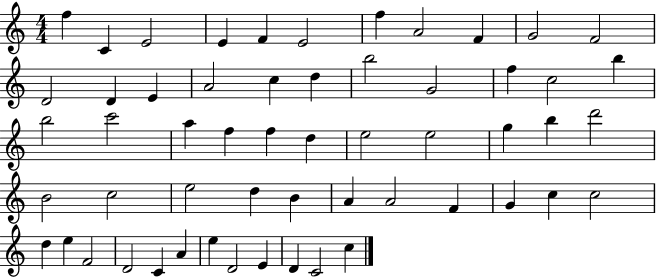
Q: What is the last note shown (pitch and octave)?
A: C5